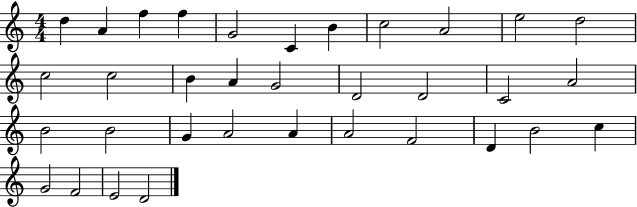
X:1
T:
M:4/4
L:1/8
K:C
d2 A2 f2 f2 | G4 C2 B2 | c4 A4 | e4 d4 |
c4 c4 | B2 A2 G4 | D4 D4 | C4 A4 |
B4 B4 | G2 A4 A2 | A4 F4 | D2 B4 c2 |
G4 F4 | E4 D4 |]